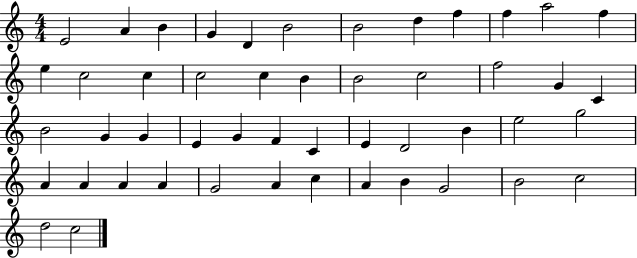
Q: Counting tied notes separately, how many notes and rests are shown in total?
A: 49